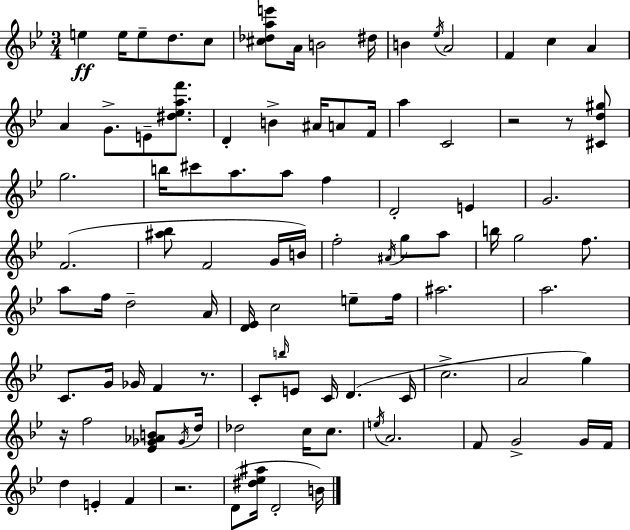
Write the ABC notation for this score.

X:1
T:
M:3/4
L:1/8
K:Gm
!ff!=e2 =e/2 !tenuto!=e d3/2 c | [^c_da=e'] A/2 =B4 ^d/2 | =B2 {/e/2} A4 | F2 c2 A2 |
A2 !accent!G3/2 !tenuto!=E [^d_eaf']3/2 | .D2 !accent!=B2 ^A/2 =A F/2 | a2 C4 | z4 z [^Cd^g] |
g6 | =b/2 ^c' a3/2 a f2 | .D4 =E2 | G6 |
(F6 | [^ab] F4 G/2 =B/2) | .f4 {/^A/2} g =a | =b/2 g4 f3/2 |
a f/2 !tenuto!d4 A/2 | [DE]/2 c4 !tenuto!=e f/2 | ^a6 | a6 |
C3/2 G/2 _G/2 F2 z3/2 | .C {=b/2} =E C/2 (D3 C/2 | !accent!c6 | A4 g2) |
z/2 f4 [E_G_A=B] {/_G/2} d/2 | _d4 c/2 c3/2 | {/=e/2} A6 | F !accent!G4 G/2 F/2 |
d2 .=E2 F2 | z6 | (D [^de^a]/2 .=D4 =B/2) |]